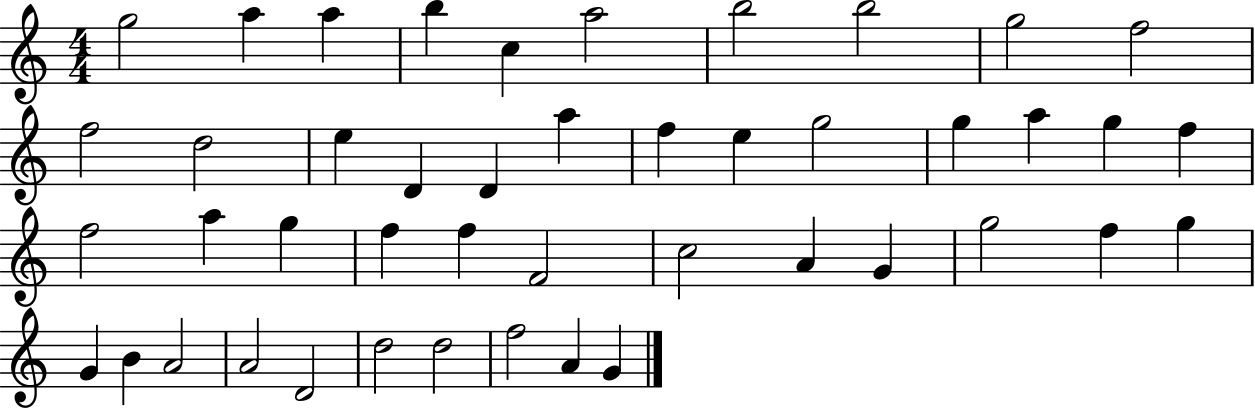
G5/h A5/q A5/q B5/q C5/q A5/h B5/h B5/h G5/h F5/h F5/h D5/h E5/q D4/q D4/q A5/q F5/q E5/q G5/h G5/q A5/q G5/q F5/q F5/h A5/q G5/q F5/q F5/q F4/h C5/h A4/q G4/q G5/h F5/q G5/q G4/q B4/q A4/h A4/h D4/h D5/h D5/h F5/h A4/q G4/q